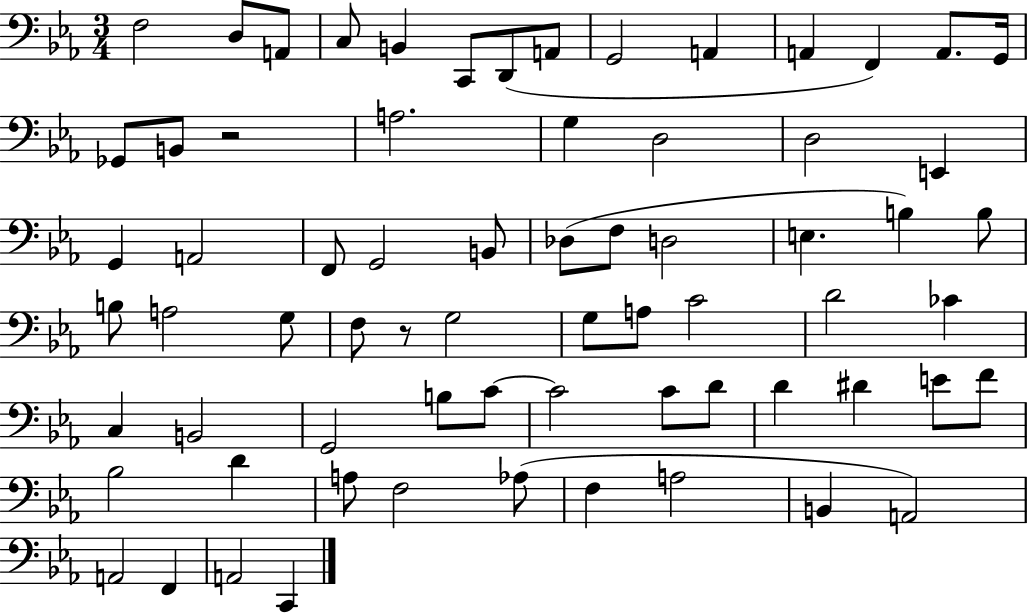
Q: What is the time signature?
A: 3/4